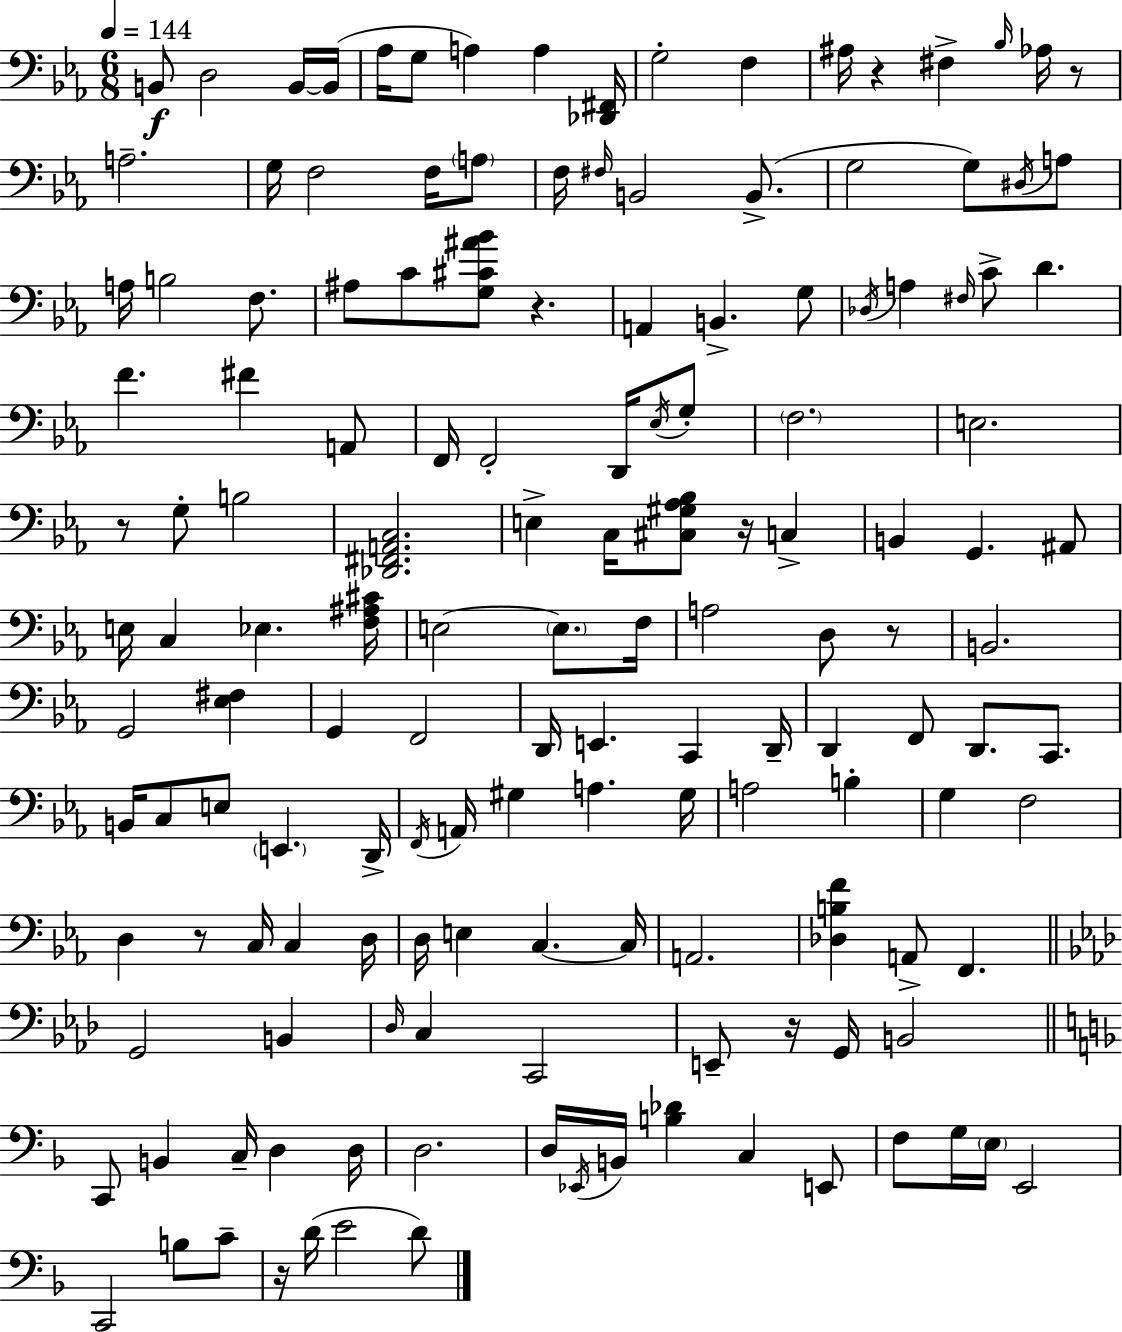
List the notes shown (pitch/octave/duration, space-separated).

B2/e D3/h B2/s B2/s Ab3/s G3/e A3/q A3/q [Db2,F#2]/s G3/h F3/q A#3/s R/q F#3/q {Bb3/s} Ab3/s R/e A3/h. G3/s F3/h F3/s A3/e F3/s {F#3/s} B2/h B2/e. G3/h G3/e {D#3/s} A3/e A3/s B3/h F3/e. A#3/e C4/e [G3,C#4,A#4,Bb4]/e R/q. A2/q B2/q. G3/e {Db3/s} A3/q {F#3/s} C4/e D4/q. F4/q. F#4/q A2/e F2/s F2/h D2/s {Eb3/s} G3/e F3/h. E3/h. R/e G3/e B3/h [Db2,F#2,A2,C3]/h. E3/q C3/s [C#3,G#3,Ab3,Bb3]/e R/s C3/q B2/q G2/q. A#2/e E3/s C3/q Eb3/q. [F3,A#3,C#4]/s E3/h E3/e. F3/s A3/h D3/e R/e B2/h. G2/h [Eb3,F#3]/q G2/q F2/h D2/s E2/q. C2/q D2/s D2/q F2/e D2/e. C2/e. B2/s C3/e E3/e E2/q. D2/s {F2/s} A2/s G#3/q A3/q. G#3/s A3/h B3/q G3/q F3/h D3/q R/e C3/s C3/q D3/s D3/s E3/q C3/q. C3/s A2/h. [Db3,B3,F4]/q A2/e F2/q. G2/h B2/q {Db3/s} C3/q C2/h E2/e R/s G2/s B2/h C2/e B2/q C3/s D3/q D3/s D3/h. D3/s {Eb2/s} B2/s [B3,Db4]/q C3/q E2/e F3/e G3/s E3/s E2/h C2/h B3/e C4/e R/s D4/s E4/h D4/e